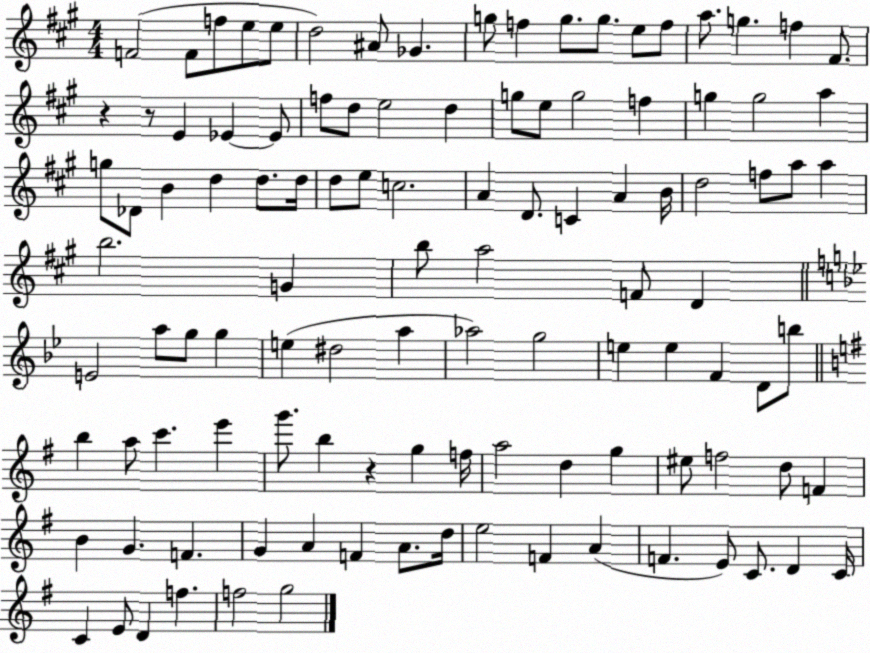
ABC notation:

X:1
T:
M:4/4
L:1/8
K:A
(=F4 =F =f e e | d4) ^A _G3 | =g =f2 =g3/2 =g3/2 e =f | a3/2 =g3 =f2 ^F3/2 |
z2 z E2 _E2- _E | =f d e4 d2 | =g e =g4 =f2 | =g2 =g4 a2 |
=g _D B2 =d2 =d3/2 =d/2 | d e =c6 | A2 D3/2 =C2 A2 B/2 | d4 =f a a2 |
b6 =G2 | b a4 =F D2 ||
K:Gm
=E4 a g g2 | (=e2 ^d4 a2 | _a4) g4 | =e2 =e2 F2 D =b ||
K:G
b2 a c'3 e'2 | g'3/2 b2 z2 g2 =f/2 | a4 d2 g2 | ^e =f4 d =F2 |
B2 G3 =F3 | G2 A2 =F2 A3/2 d/2 | e4 =F2 (A2 | =F3 E) C3/2 D2 C/2 |
C2 E D2 =f3 | =f4 g4 |]